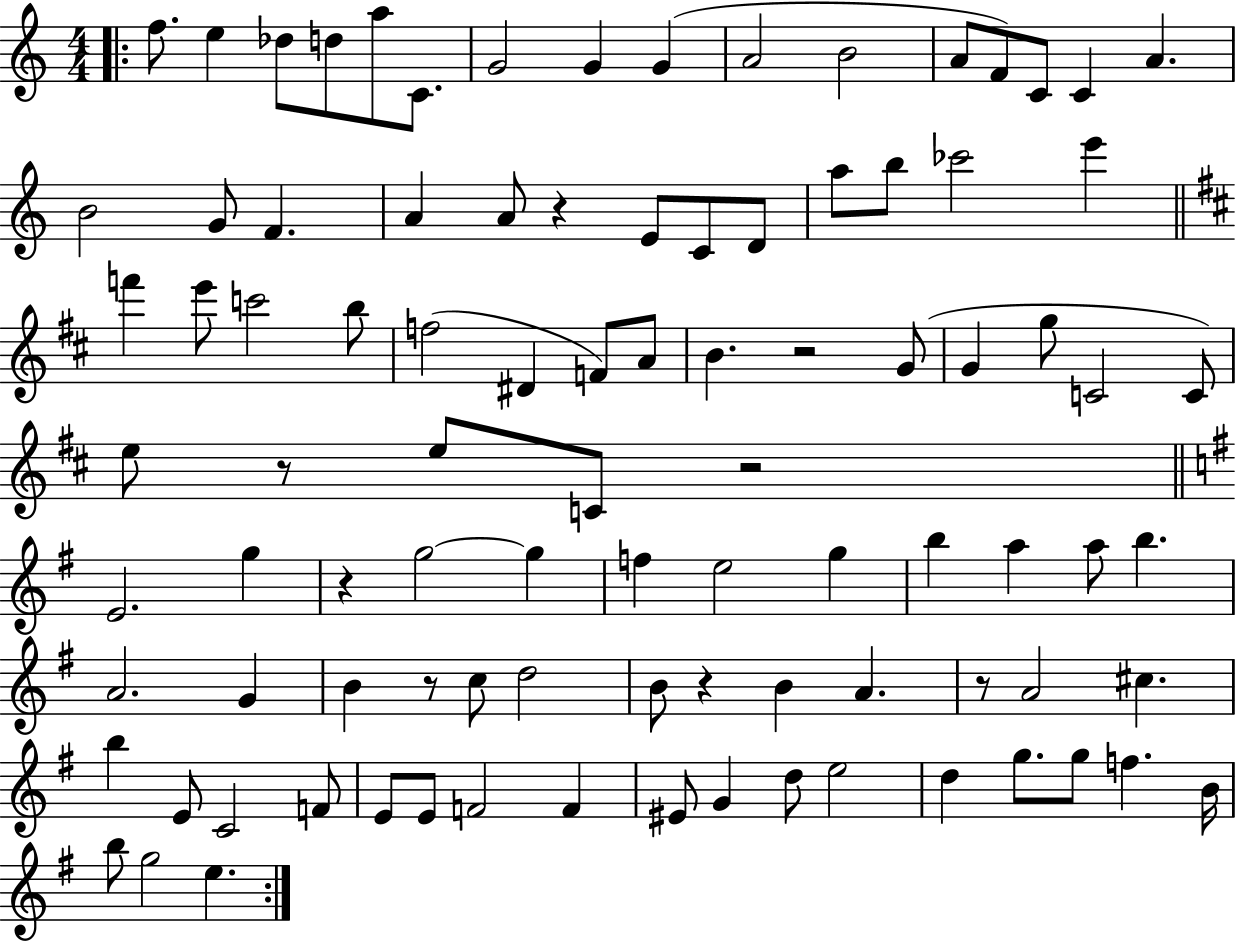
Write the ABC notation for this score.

X:1
T:
M:4/4
L:1/8
K:C
|: f3/2 e2 _d =d a C3/2 | G4 G2 (G2 | A4 B4 | A F) C C2 A3 |
B4 G F3 | A2 A z2 E C D | a b _c'4 e'2 ||
K:D
=f'2 e' =c'4 b | (=f4 ^D2 =F) A | B3 z4 (G | G2 g =C4 =C) |
e z e =C z4 ||
K:G
E6 g2 | z2 g4- g2 | =f2 e4 g2 | b2 a2 a b3 |
A6 G2 | B2 z c d4 | B z2 B2 A3 | z A4 ^c3 |
b2 E C4 =F | E E =F4 =F2 | ^E G2 d =e4 | d2 g3/2 g =f3 B/2 |
b g4 e3 :|